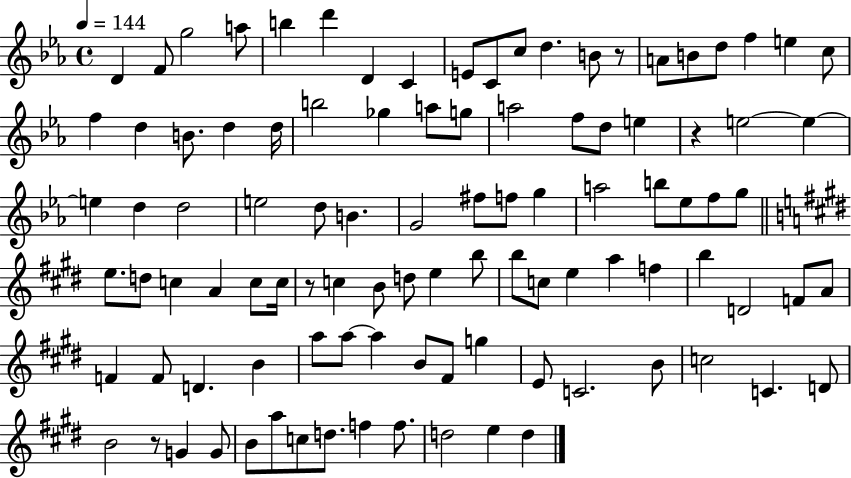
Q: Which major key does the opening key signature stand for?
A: Eb major